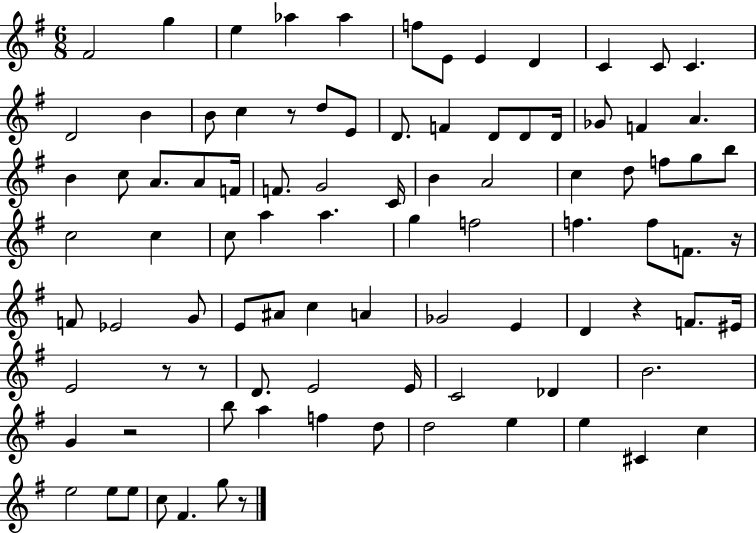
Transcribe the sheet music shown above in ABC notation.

X:1
T:
M:6/8
L:1/8
K:G
F4 g2 | e2 _a2 _a2 | =f E E2 D2 | C2 C C3 |
D4 B2 | B c2 z d E | D3/2 =F2 D D D/2 | _G =F2 A3 |
B2 c A3/2 A =F/2 | =F3/2 G4 C/2 | B2 A4 | c2 d =f g b |
c4 c2 | c a2 a3 | g2 =f4 | =f3 =f =F3/2 z/2 |
=F _E4 G | E ^A c2 =A2 | _G4 E2 | D2 z2 =F3/2 ^E/2 |
E4 z z | D3/2 E4 E/2 | C4 _D2 | B6 |
G2 z4 | b a2 =f2 d | d4 e2 | e2 ^C2 =c2 |
e4 e e | c F3 g z |]